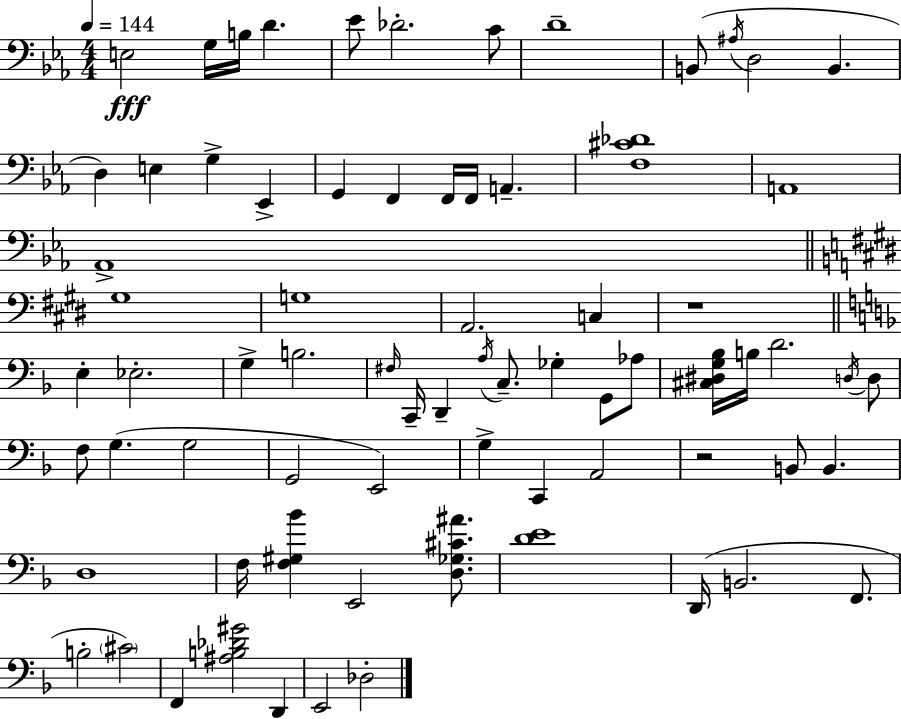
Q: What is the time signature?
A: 4/4